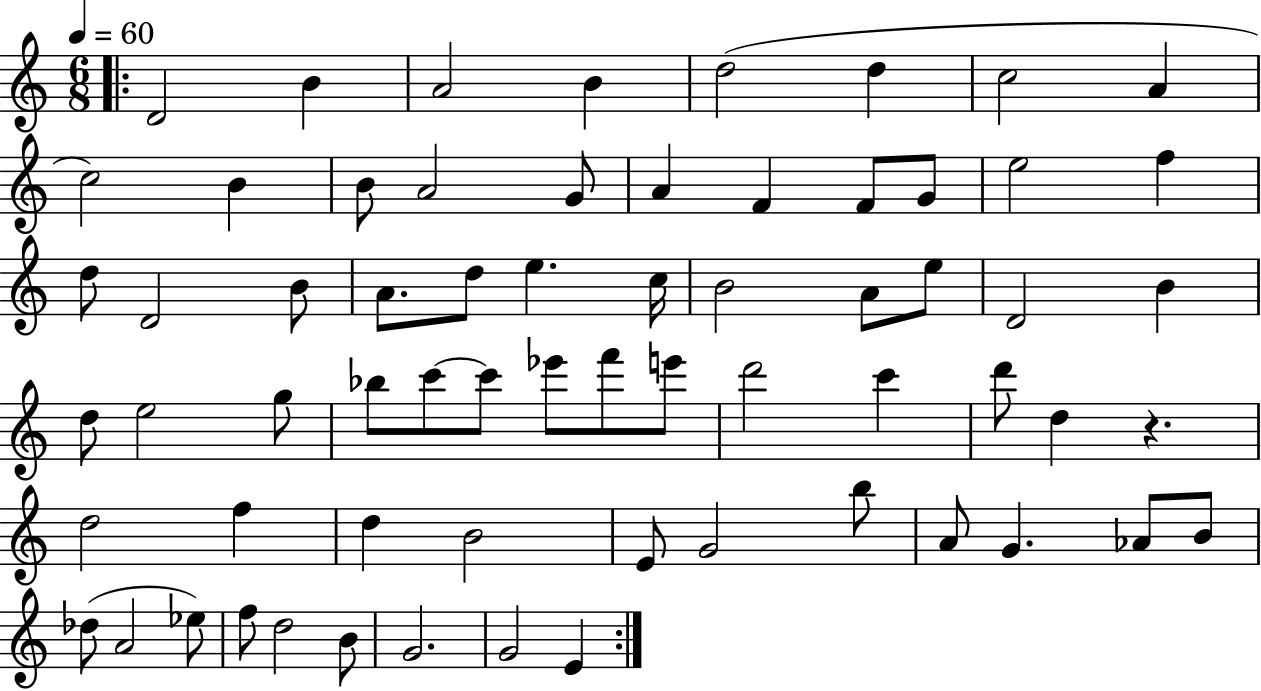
{
  \clef treble
  \numericTimeSignature
  \time 6/8
  \key c \major
  \tempo 4 = 60
  \repeat volta 2 { \bar ".|:" d'2 b'4 | a'2 b'4 | d''2( d''4 | c''2 a'4 | \break c''2) b'4 | b'8 a'2 g'8 | a'4 f'4 f'8 g'8 | e''2 f''4 | \break d''8 d'2 b'8 | a'8. d''8 e''4. c''16 | b'2 a'8 e''8 | d'2 b'4 | \break d''8 e''2 g''8 | bes''8 c'''8~ c'''8 ees'''8 f'''8 e'''8 | d'''2 c'''4 | d'''8 d''4 r4. | \break d''2 f''4 | d''4 b'2 | e'8 g'2 b''8 | a'8 g'4. aes'8 b'8 | \break des''8( a'2 ees''8) | f''8 d''2 b'8 | g'2. | g'2 e'4 | \break }
}